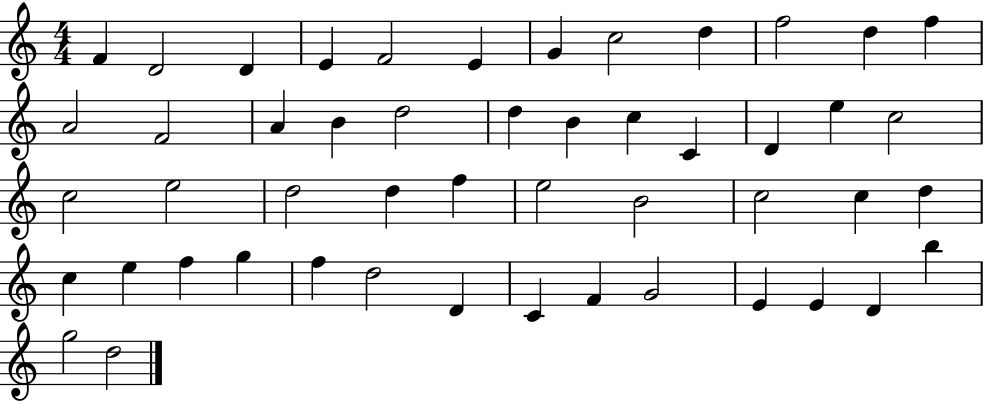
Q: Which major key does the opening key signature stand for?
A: C major